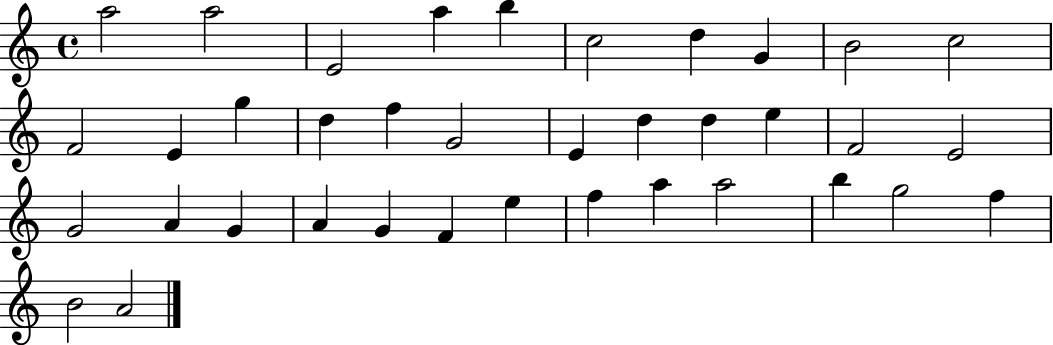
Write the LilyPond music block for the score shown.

{
  \clef treble
  \time 4/4
  \defaultTimeSignature
  \key c \major
  a''2 a''2 | e'2 a''4 b''4 | c''2 d''4 g'4 | b'2 c''2 | \break f'2 e'4 g''4 | d''4 f''4 g'2 | e'4 d''4 d''4 e''4 | f'2 e'2 | \break g'2 a'4 g'4 | a'4 g'4 f'4 e''4 | f''4 a''4 a''2 | b''4 g''2 f''4 | \break b'2 a'2 | \bar "|."
}